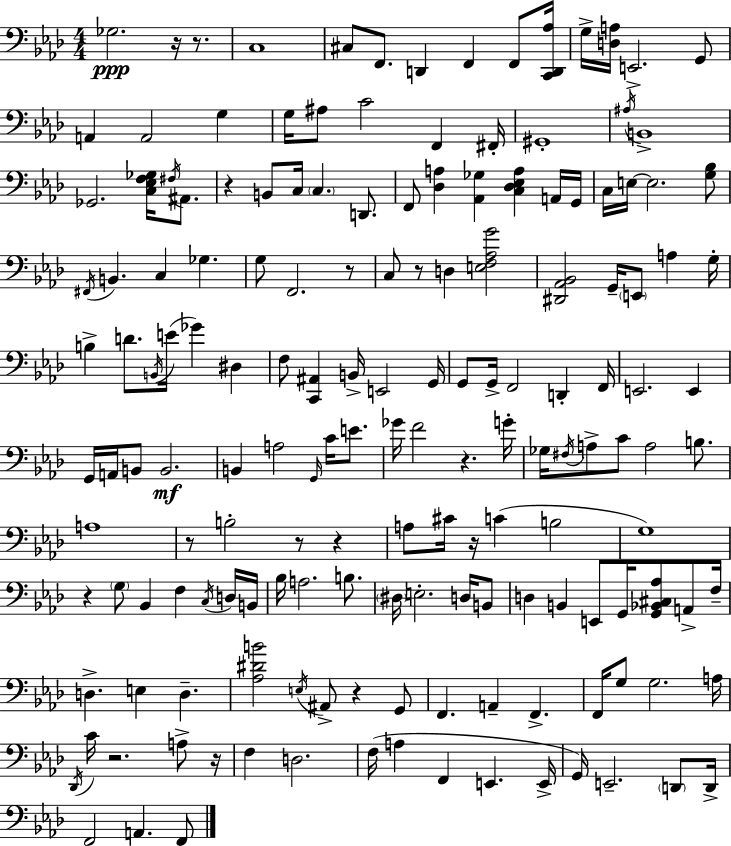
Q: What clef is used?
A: bass